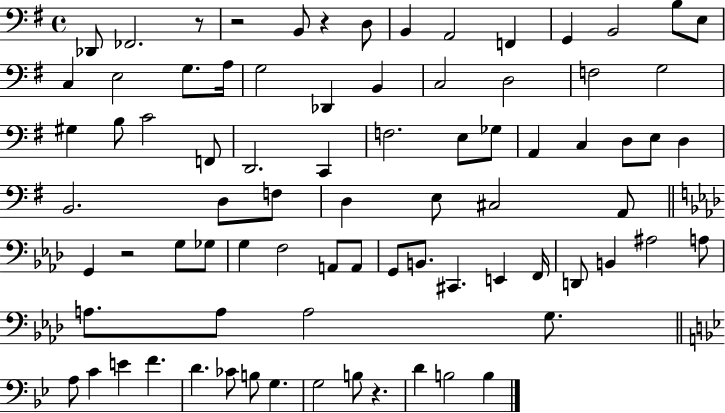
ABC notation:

X:1
T:
M:C
L:1/8
K:G clef=bass
_D,, _F,,6 z | z4 B,, z2 D, | B,,2 A,,4 =F,,2 | G,,2 B,,4 B, E, |
C,2 E,4 G,3/2 A,/2 | G,4 _D,,2 B,,2 | C,4 D,4 | =F,4 G,4 |
^G,2 B, C4 =F,, | D,,6 C,,2 | =F,6 E, _G, | A,,2 C,2 D, E, D,2 |
B,,6 D, =F, | D,2 E, ^C,4 A,, ||
K:Ab clef=bass
G,,2 z4 G, _G, | G,2 F,4 =A,, =A,, | G,, =B,,3/2 ^C,,3 =E,,2 F,,/2 | =D,, =B,,2 ^A,4 =A, |
=A,3/2 =A, =A,4 G,3/2 ||
K:Gm clef=bass
A, C2 =E2 F3 | D3 _C =B, G,3 | G,4 =B, z3 | D2 =B,4 =B,2 |]